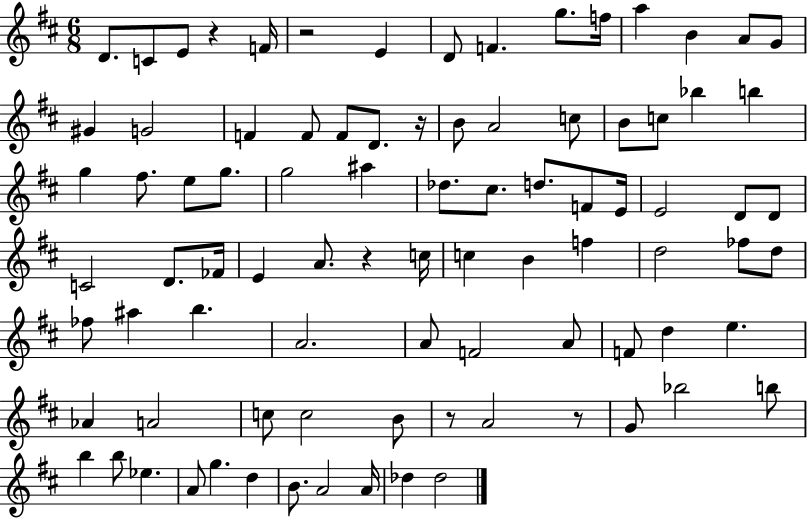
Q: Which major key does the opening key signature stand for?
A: D major